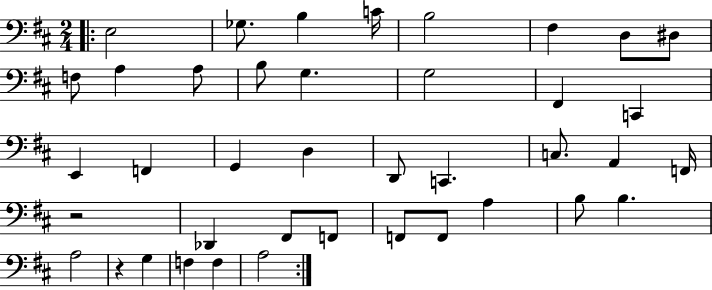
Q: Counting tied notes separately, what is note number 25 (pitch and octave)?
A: F2